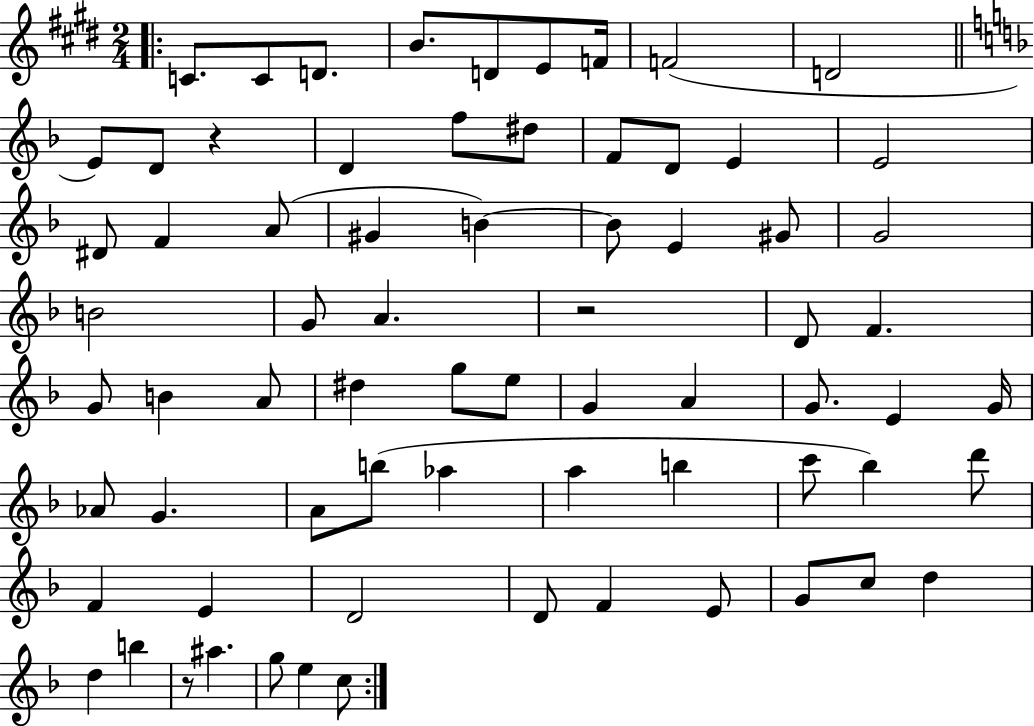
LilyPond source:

{
  \clef treble
  \numericTimeSignature
  \time 2/4
  \key e \major
  \repeat volta 2 { \bar ".|:" c'8. c'8 d'8. | b'8. d'8 e'8 f'16 | f'2( | d'2 | \break \bar "||" \break \key d \minor e'8) d'8 r4 | d'4 f''8 dis''8 | f'8 d'8 e'4 | e'2 | \break dis'8 f'4 a'8( | gis'4 b'4~) | b'8 e'4 gis'8 | g'2 | \break b'2 | g'8 a'4. | r2 | d'8 f'4. | \break g'8 b'4 a'8 | dis''4 g''8 e''8 | g'4 a'4 | g'8. e'4 g'16 | \break aes'8 g'4. | a'8 b''8( aes''4 | a''4 b''4 | c'''8 bes''4) d'''8 | \break f'4 e'4 | d'2 | d'8 f'4 e'8 | g'8 c''8 d''4 | \break d''4 b''4 | r8 ais''4. | g''8 e''4 c''8 | }
}